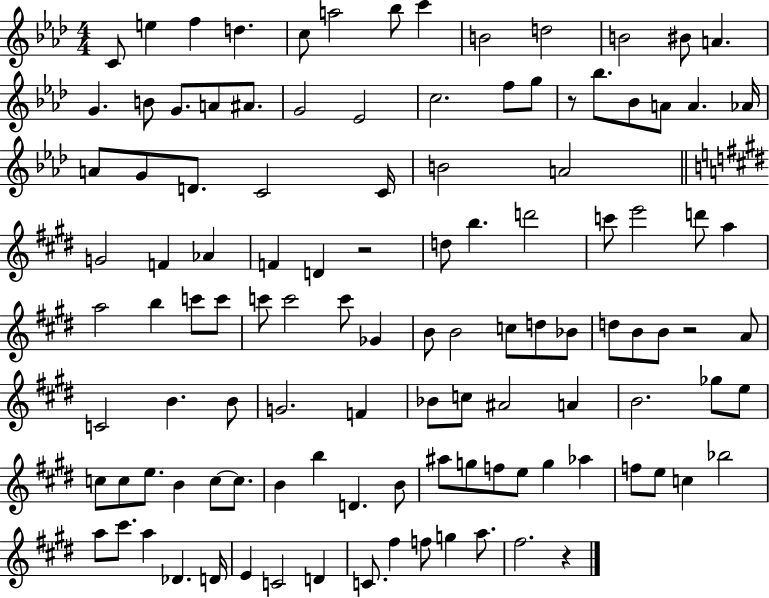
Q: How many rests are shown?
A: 4